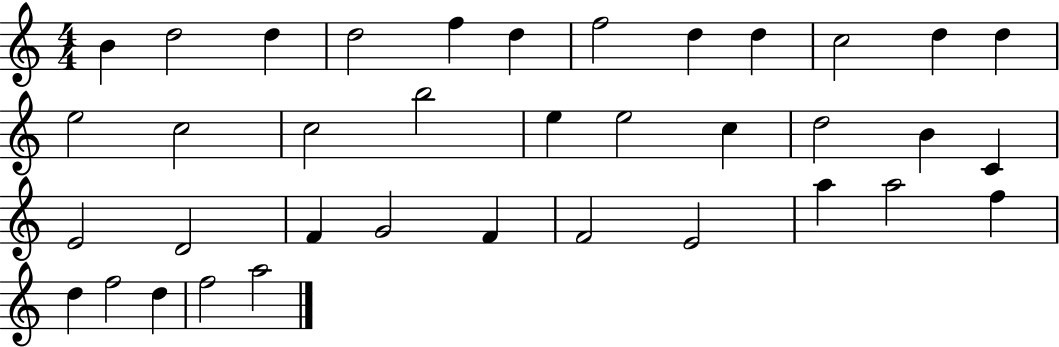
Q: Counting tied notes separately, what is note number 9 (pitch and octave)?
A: D5